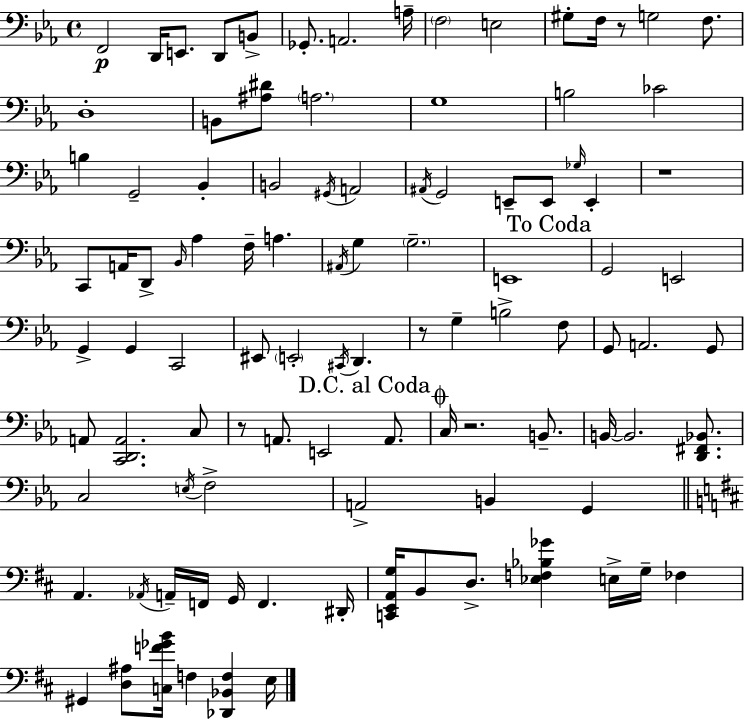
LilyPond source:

{
  \clef bass
  \time 4/4
  \defaultTimeSignature
  \key ees \major
  f,2\p d,16 e,8. d,8 b,8-> | ges,8.-. a,2. a16-- | \parenthesize f2 e2 | gis8-. f16 r8 g2 f8. | \break d1-. | b,8 <ais dis'>8 \parenthesize a2. | g1 | b2 ces'2 | \break b4 g,2-- bes,4-. | b,2 \acciaccatura { gis,16 } a,2 | \acciaccatura { ais,16 } g,2 e,8-- e,8 \grace { ges16 } e,4-. | r1 | \break c,8 a,16 d,8-> \grace { bes,16 } aes4 f16-- a4. | \acciaccatura { ais,16 } g4 \parenthesize g2.-- | e,1 | \once \override Score.RehearsalMark.break-visibility = #begin-of-line-invisible \once \override Score.RehearsalMark.self-alignment-X = #RIGHT \mark "To Coda" g,2 e,2 | \break g,4-> g,4 c,2 | eis,8 \parenthesize e,2-. \acciaccatura { cis,16 } d,4. | r8 g4-- b2-> f8 | g,8 a,2. g,8 | \break a,8 <c, d, a,>2. c8 | r8 a,8. e,2 a,8. | \once \override Score.RehearsalMark.break-visibility = #begin-of-line-invisible \once \override Score.RehearsalMark.self-alignment-X = #RIGHT \mark "D.C. al Coda" <>^\markup { \musicglyph "scripts.coda" } c16 r2. b,8.-- | b,16~ b,2. <d, fis, bes,>8. | \break c2 \acciaccatura { e16 } f2-> | a,2-> b,4 g,4 | \bar "||" \break \key d \major a,4. \acciaccatura { aes,16 } a,16-- f,16 g,16 f,4. dis,16-. | <c, e, a, g>16 b,8 d8.-> <ees f bes ges'>4 e16-> g16-- fes4 | gis,4 <d ais>8 <c f' ges' b'>16 f4 <des, bes, f>4 e16 | \bar "|."
}